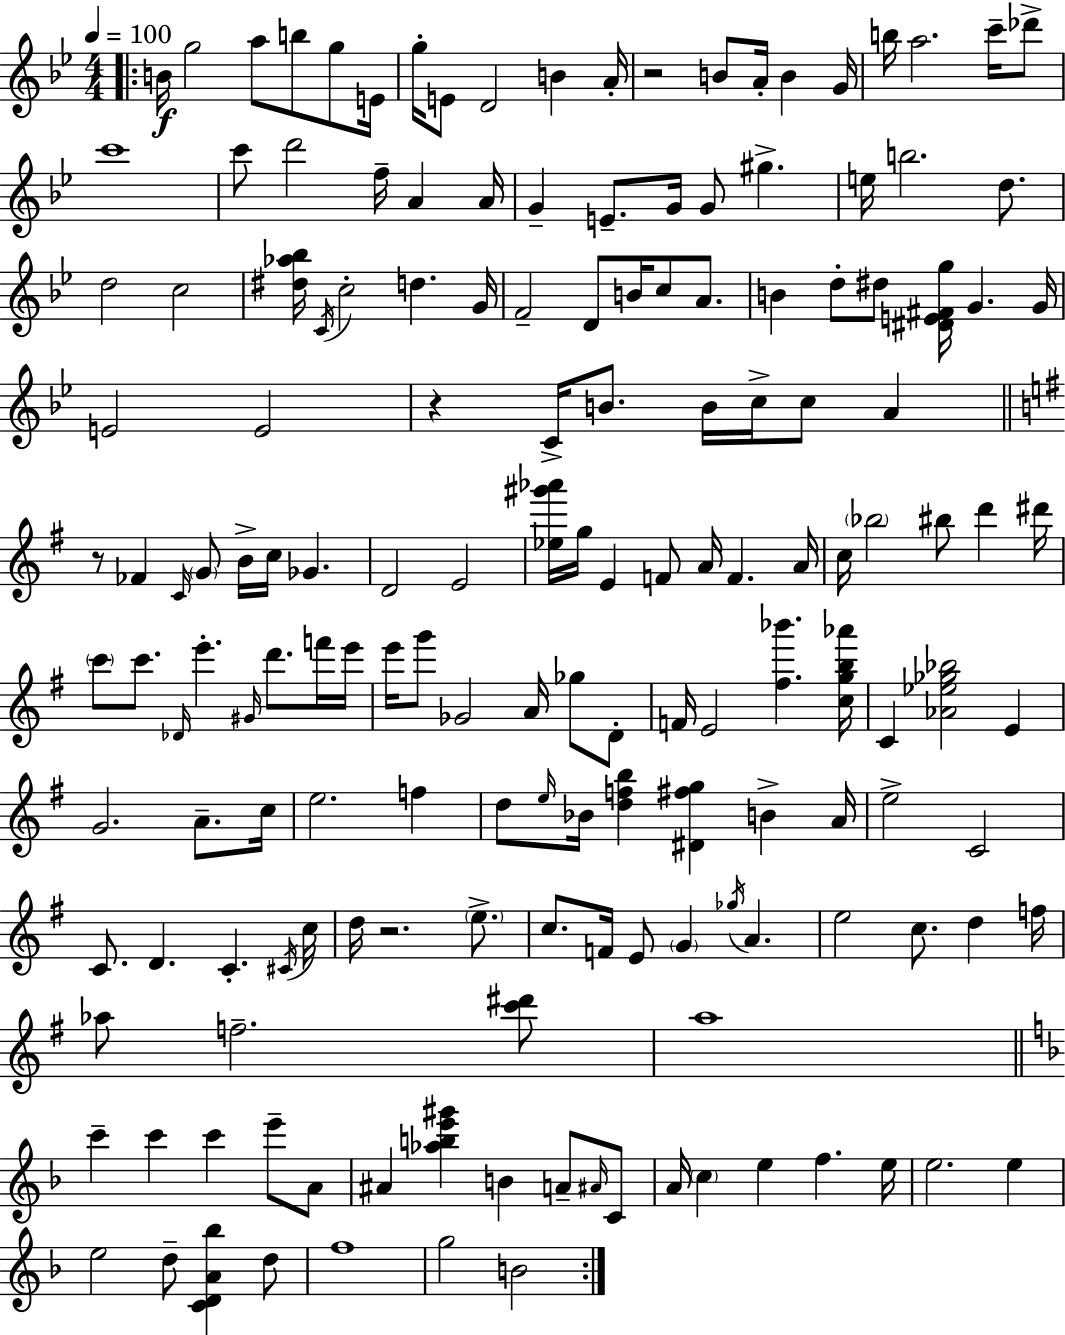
B4/s G5/h A5/e B5/e G5/e E4/s G5/s E4/e D4/h B4/q A4/s R/h B4/e A4/s B4/q G4/s B5/s A5/h. C6/s Db6/e C6/w C6/e D6/h F5/s A4/q A4/s G4/q E4/e. G4/s G4/e G#5/q. E5/s B5/h. D5/e. D5/h C5/h [D#5,Ab5,Bb5]/s {C4/s} C5/h D5/q. G4/s F4/h D4/e B4/s C5/e A4/e. B4/q D5/e D#5/e [D#4,E4,F#4,G5]/s G4/q. G4/s E4/h E4/h R/q C4/s B4/e. B4/s C5/s C5/e A4/q R/e Fb4/q {C4/s} G4/e B4/s C5/s Gb4/q. D4/h E4/h [Eb5,G#6,Ab6]/s G5/s E4/q F4/e A4/s F4/q. A4/s C5/s Bb5/h B#5/e D6/q D#6/s C6/e C6/e. {Db4/s} E6/q. {G#4/s} D6/e. F6/s E6/s E6/s G6/e Gb4/h A4/s Gb5/e D4/e F4/s E4/h [F#5,Bb6]/q. [C5,G5,B5,Ab6]/s C4/q [Ab4,Eb5,Gb5,Bb5]/h E4/q G4/h. A4/e. C5/s E5/h. F5/q D5/e {E5/s} Bb4/s [D5,F5,B5]/q [D#4,F#5,G5]/q B4/q A4/s E5/h C4/h C4/e. D4/q. C4/q. {C#4/s} C5/s D5/s R/h. E5/e. C5/e. F4/s E4/e G4/q {Gb5/s} A4/q. E5/h C5/e. D5/q F5/s Ab5/e F5/h. [C6,D#6]/e A5/w C6/q C6/q C6/q E6/e A4/e A#4/q [Ab5,B5,E6,G#6]/q B4/q A4/e {A#4/s} C4/e A4/s C5/q E5/q F5/q. E5/s E5/h. E5/q E5/h D5/e [C4,D4,A4,Bb5]/q D5/e F5/w G5/h B4/h